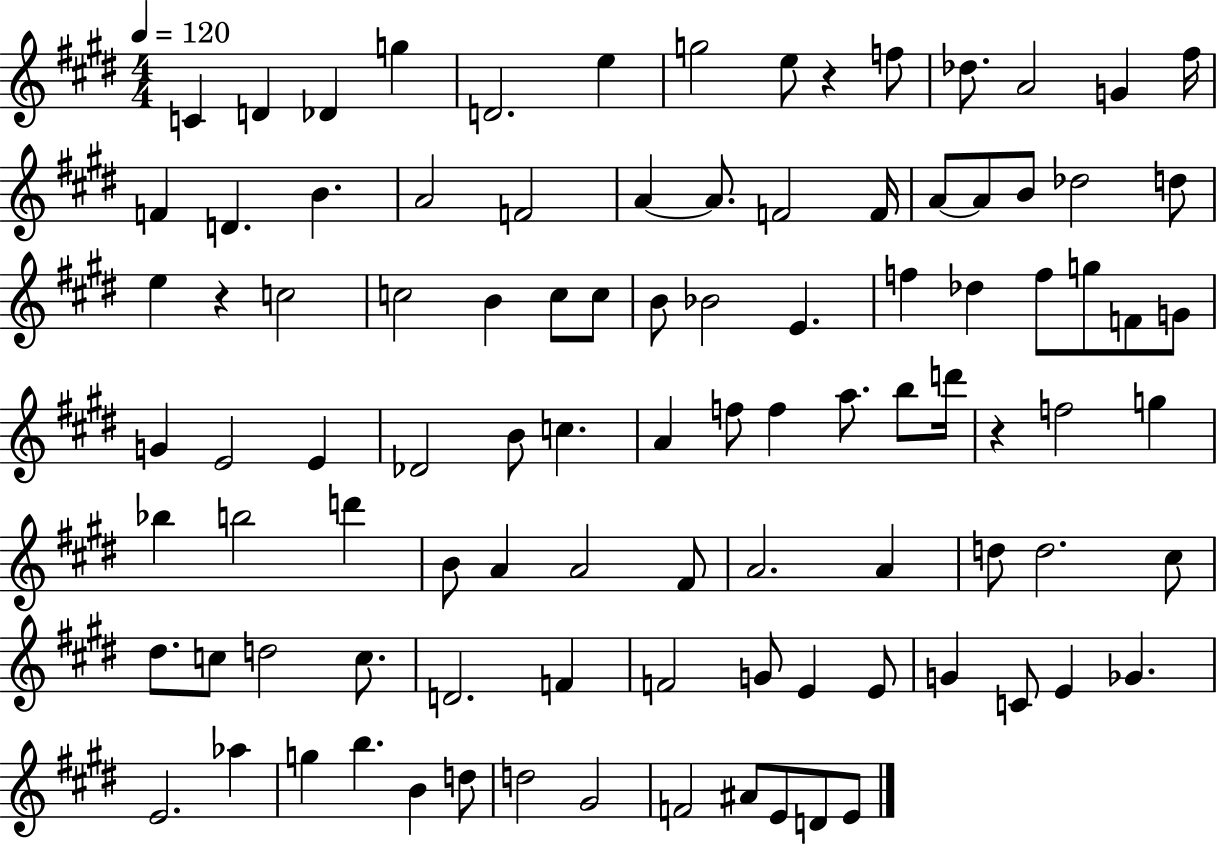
{
  \clef treble
  \numericTimeSignature
  \time 4/4
  \key e \major
  \tempo 4 = 120
  c'4 d'4 des'4 g''4 | d'2. e''4 | g''2 e''8 r4 f''8 | des''8. a'2 g'4 fis''16 | \break f'4 d'4. b'4. | a'2 f'2 | a'4~ a'8. f'2 f'16 | a'8~ a'8 b'8 des''2 d''8 | \break e''4 r4 c''2 | c''2 b'4 c''8 c''8 | b'8 bes'2 e'4. | f''4 des''4 f''8 g''8 f'8 g'8 | \break g'4 e'2 e'4 | des'2 b'8 c''4. | a'4 f''8 f''4 a''8. b''8 d'''16 | r4 f''2 g''4 | \break bes''4 b''2 d'''4 | b'8 a'4 a'2 fis'8 | a'2. a'4 | d''8 d''2. cis''8 | \break dis''8. c''8 d''2 c''8. | d'2. f'4 | f'2 g'8 e'4 e'8 | g'4 c'8 e'4 ges'4. | \break e'2. aes''4 | g''4 b''4. b'4 d''8 | d''2 gis'2 | f'2 ais'8 e'8 d'8 e'8 | \break \bar "|."
}